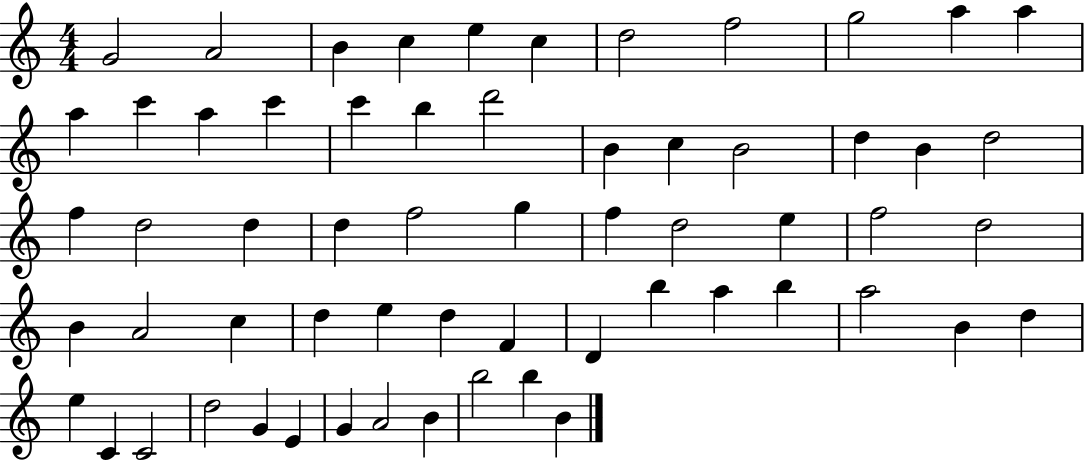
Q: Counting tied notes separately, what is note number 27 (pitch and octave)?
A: D5